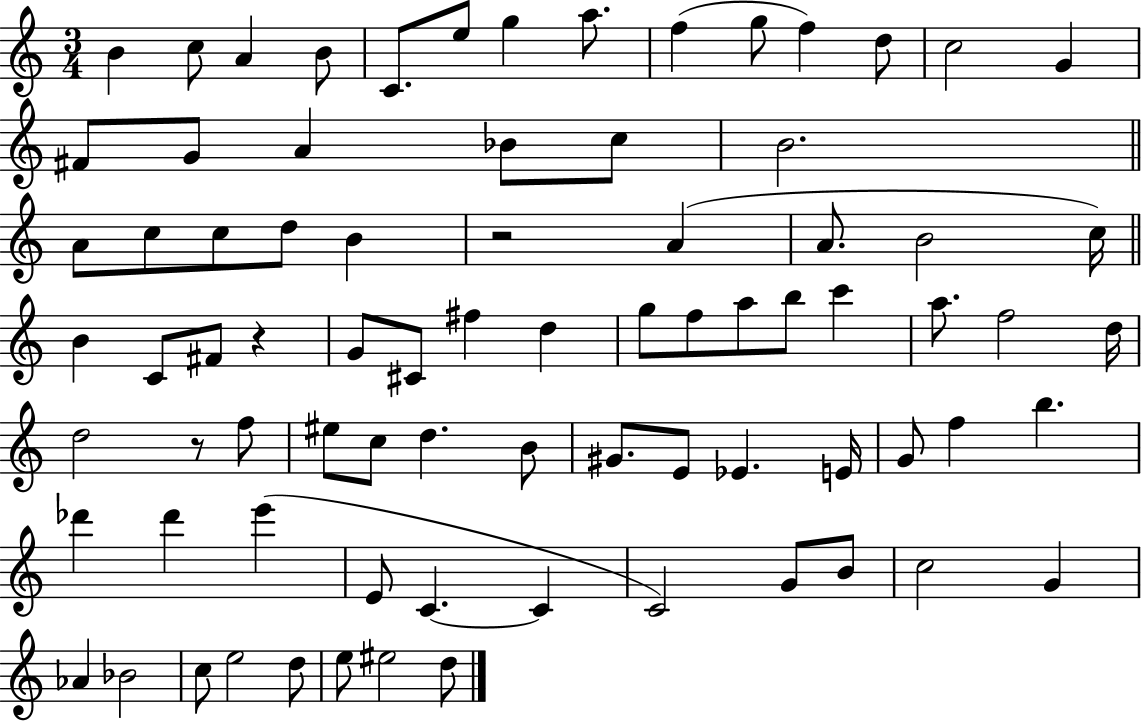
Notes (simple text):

B4/q C5/e A4/q B4/e C4/e. E5/e G5/q A5/e. F5/q G5/e F5/q D5/e C5/h G4/q F#4/e G4/e A4/q Bb4/e C5/e B4/h. A4/e C5/e C5/e D5/e B4/q R/h A4/q A4/e. B4/h C5/s B4/q C4/e F#4/e R/q G4/e C#4/e F#5/q D5/q G5/e F5/e A5/e B5/e C6/q A5/e. F5/h D5/s D5/h R/e F5/e E#5/e C5/e D5/q. B4/e G#4/e. E4/e Eb4/q. E4/s G4/e F5/q B5/q. Db6/q Db6/q E6/q E4/e C4/q. C4/q C4/h G4/e B4/e C5/h G4/q Ab4/q Bb4/h C5/e E5/h D5/e E5/e E#5/h D5/e